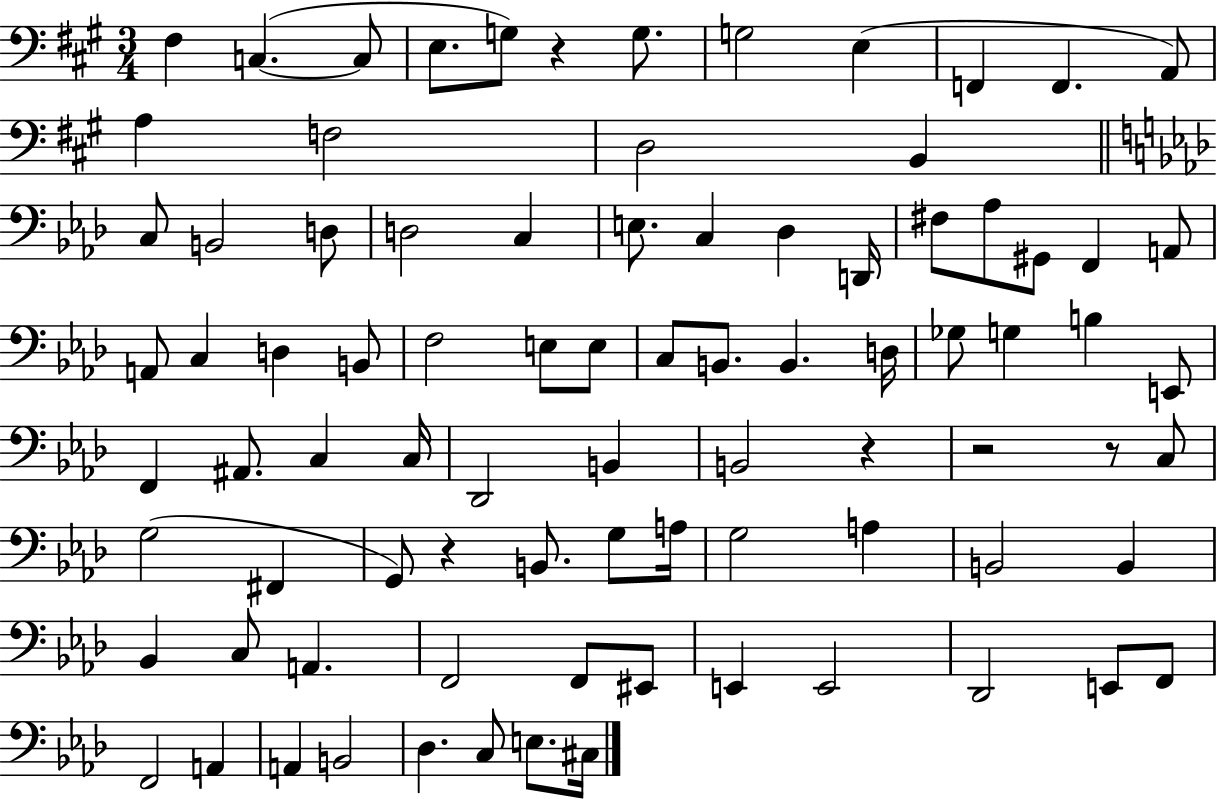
{
  \clef bass
  \numericTimeSignature
  \time 3/4
  \key a \major
  fis4 c4.~( c8 | e8. g8) r4 g8. | g2 e4( | f,4 f,4. a,8) | \break a4 f2 | d2 b,4 | \bar "||" \break \key f \minor c8 b,2 d8 | d2 c4 | e8. c4 des4 d,16 | fis8 aes8 gis,8 f,4 a,8 | \break a,8 c4 d4 b,8 | f2 e8 e8 | c8 b,8. b,4. d16 | ges8 g4 b4 e,8 | \break f,4 ais,8. c4 c16 | des,2 b,4 | b,2 r4 | r2 r8 c8 | \break g2( fis,4 | g,8) r4 b,8. g8 a16 | g2 a4 | b,2 b,4 | \break bes,4 c8 a,4. | f,2 f,8 eis,8 | e,4 e,2 | des,2 e,8 f,8 | \break f,2 a,4 | a,4 b,2 | des4. c8 e8. cis16 | \bar "|."
}